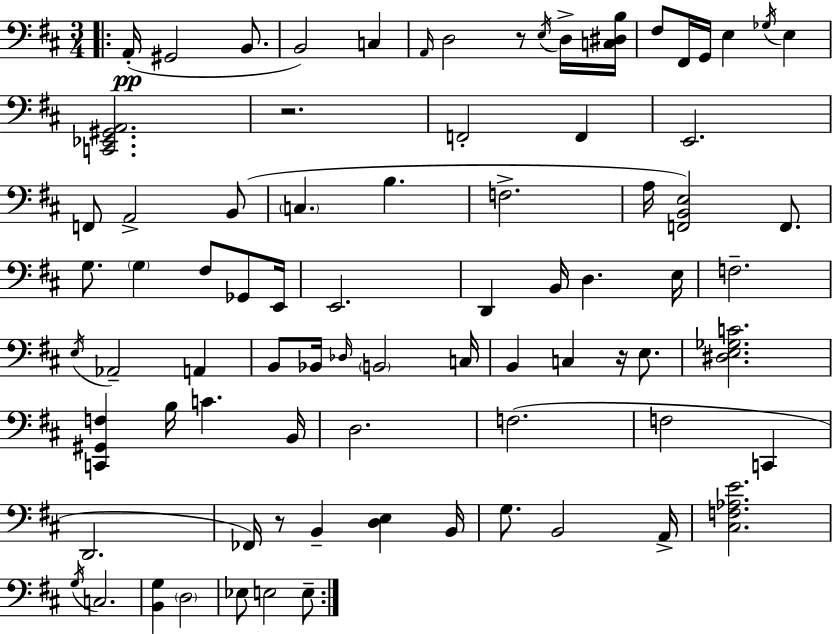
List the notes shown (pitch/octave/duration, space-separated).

A2/s G#2/h B2/e. B2/h C3/q {A2/s} D3/h R/e {E3/s} D3/s [C3,D#3,B3]/s F#3/e F#2/s G2/s E3/q {Gb3/s} E3/q [C2,Eb2,G#2,A2]/h. R/h. F2/h F2/q E2/h. F2/e A2/h B2/e C3/q. B3/q. F3/h. A3/s [F2,B2,E3]/h F2/e. G3/e. G3/q F#3/e Gb2/e E2/s E2/h. D2/q B2/s D3/q. E3/s F3/h. {E3/s} Ab2/h A2/q B2/e Bb2/s {Db3/s} B2/h C3/s B2/q C3/q R/s E3/e. [D#3,E3,Gb3,C4]/h. [C2,G#2,F3]/q B3/s C4/q. B2/s D3/h. F3/h. F3/h C2/q D2/h. Fb2/s R/e B2/q [D3,E3]/q B2/s G3/e. B2/h A2/s [C#3,F3,Ab3,E4]/h. {G3/s} C3/h. [B2,G3]/q D3/h Eb3/e E3/h E3/e